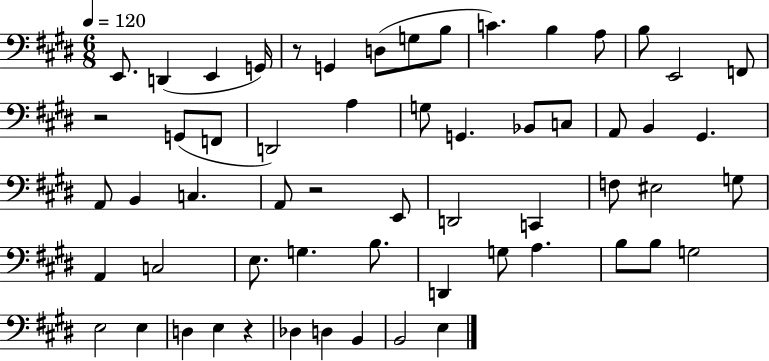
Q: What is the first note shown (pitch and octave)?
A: E2